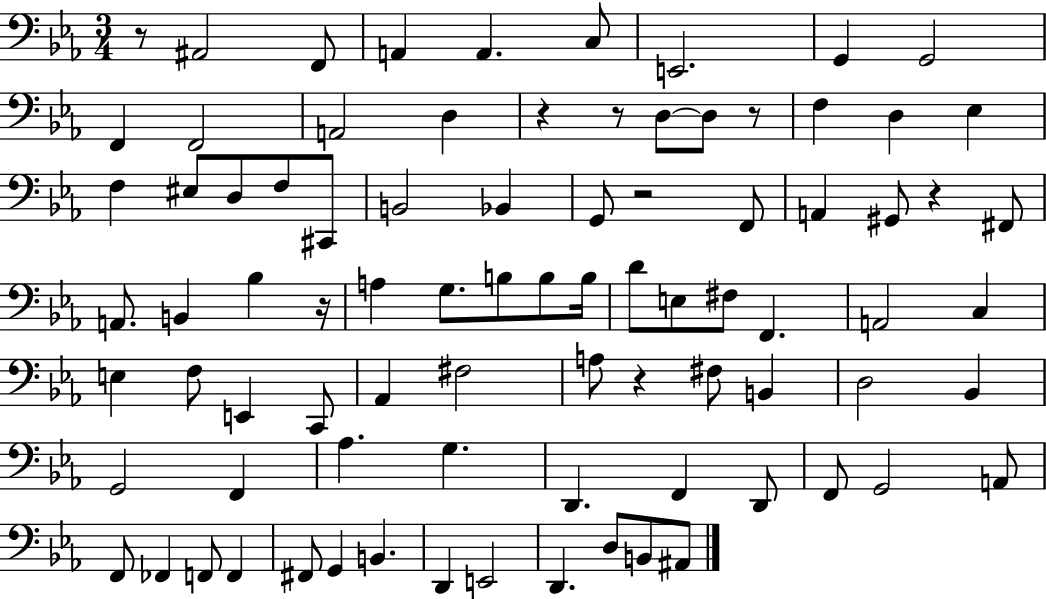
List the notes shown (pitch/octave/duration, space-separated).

R/e A#2/h F2/e A2/q A2/q. C3/e E2/h. G2/q G2/h F2/q F2/h A2/h D3/q R/q R/e D3/e D3/e R/e F3/q D3/q Eb3/q F3/q E#3/e D3/e F3/e C#2/e B2/h Bb2/q G2/e R/h F2/e A2/q G#2/e R/q F#2/e A2/e. B2/q Bb3/q R/s A3/q G3/e. B3/e B3/e B3/s D4/e E3/e F#3/e F2/q. A2/h C3/q E3/q F3/e E2/q C2/e Ab2/q F#3/h A3/e R/q F#3/e B2/q D3/h Bb2/q G2/h F2/q Ab3/q. G3/q. D2/q. F2/q D2/e F2/e G2/h A2/e F2/e Fb2/q F2/e F2/q F#2/e G2/q B2/q. D2/q E2/h D2/q. D3/e B2/e A#2/e